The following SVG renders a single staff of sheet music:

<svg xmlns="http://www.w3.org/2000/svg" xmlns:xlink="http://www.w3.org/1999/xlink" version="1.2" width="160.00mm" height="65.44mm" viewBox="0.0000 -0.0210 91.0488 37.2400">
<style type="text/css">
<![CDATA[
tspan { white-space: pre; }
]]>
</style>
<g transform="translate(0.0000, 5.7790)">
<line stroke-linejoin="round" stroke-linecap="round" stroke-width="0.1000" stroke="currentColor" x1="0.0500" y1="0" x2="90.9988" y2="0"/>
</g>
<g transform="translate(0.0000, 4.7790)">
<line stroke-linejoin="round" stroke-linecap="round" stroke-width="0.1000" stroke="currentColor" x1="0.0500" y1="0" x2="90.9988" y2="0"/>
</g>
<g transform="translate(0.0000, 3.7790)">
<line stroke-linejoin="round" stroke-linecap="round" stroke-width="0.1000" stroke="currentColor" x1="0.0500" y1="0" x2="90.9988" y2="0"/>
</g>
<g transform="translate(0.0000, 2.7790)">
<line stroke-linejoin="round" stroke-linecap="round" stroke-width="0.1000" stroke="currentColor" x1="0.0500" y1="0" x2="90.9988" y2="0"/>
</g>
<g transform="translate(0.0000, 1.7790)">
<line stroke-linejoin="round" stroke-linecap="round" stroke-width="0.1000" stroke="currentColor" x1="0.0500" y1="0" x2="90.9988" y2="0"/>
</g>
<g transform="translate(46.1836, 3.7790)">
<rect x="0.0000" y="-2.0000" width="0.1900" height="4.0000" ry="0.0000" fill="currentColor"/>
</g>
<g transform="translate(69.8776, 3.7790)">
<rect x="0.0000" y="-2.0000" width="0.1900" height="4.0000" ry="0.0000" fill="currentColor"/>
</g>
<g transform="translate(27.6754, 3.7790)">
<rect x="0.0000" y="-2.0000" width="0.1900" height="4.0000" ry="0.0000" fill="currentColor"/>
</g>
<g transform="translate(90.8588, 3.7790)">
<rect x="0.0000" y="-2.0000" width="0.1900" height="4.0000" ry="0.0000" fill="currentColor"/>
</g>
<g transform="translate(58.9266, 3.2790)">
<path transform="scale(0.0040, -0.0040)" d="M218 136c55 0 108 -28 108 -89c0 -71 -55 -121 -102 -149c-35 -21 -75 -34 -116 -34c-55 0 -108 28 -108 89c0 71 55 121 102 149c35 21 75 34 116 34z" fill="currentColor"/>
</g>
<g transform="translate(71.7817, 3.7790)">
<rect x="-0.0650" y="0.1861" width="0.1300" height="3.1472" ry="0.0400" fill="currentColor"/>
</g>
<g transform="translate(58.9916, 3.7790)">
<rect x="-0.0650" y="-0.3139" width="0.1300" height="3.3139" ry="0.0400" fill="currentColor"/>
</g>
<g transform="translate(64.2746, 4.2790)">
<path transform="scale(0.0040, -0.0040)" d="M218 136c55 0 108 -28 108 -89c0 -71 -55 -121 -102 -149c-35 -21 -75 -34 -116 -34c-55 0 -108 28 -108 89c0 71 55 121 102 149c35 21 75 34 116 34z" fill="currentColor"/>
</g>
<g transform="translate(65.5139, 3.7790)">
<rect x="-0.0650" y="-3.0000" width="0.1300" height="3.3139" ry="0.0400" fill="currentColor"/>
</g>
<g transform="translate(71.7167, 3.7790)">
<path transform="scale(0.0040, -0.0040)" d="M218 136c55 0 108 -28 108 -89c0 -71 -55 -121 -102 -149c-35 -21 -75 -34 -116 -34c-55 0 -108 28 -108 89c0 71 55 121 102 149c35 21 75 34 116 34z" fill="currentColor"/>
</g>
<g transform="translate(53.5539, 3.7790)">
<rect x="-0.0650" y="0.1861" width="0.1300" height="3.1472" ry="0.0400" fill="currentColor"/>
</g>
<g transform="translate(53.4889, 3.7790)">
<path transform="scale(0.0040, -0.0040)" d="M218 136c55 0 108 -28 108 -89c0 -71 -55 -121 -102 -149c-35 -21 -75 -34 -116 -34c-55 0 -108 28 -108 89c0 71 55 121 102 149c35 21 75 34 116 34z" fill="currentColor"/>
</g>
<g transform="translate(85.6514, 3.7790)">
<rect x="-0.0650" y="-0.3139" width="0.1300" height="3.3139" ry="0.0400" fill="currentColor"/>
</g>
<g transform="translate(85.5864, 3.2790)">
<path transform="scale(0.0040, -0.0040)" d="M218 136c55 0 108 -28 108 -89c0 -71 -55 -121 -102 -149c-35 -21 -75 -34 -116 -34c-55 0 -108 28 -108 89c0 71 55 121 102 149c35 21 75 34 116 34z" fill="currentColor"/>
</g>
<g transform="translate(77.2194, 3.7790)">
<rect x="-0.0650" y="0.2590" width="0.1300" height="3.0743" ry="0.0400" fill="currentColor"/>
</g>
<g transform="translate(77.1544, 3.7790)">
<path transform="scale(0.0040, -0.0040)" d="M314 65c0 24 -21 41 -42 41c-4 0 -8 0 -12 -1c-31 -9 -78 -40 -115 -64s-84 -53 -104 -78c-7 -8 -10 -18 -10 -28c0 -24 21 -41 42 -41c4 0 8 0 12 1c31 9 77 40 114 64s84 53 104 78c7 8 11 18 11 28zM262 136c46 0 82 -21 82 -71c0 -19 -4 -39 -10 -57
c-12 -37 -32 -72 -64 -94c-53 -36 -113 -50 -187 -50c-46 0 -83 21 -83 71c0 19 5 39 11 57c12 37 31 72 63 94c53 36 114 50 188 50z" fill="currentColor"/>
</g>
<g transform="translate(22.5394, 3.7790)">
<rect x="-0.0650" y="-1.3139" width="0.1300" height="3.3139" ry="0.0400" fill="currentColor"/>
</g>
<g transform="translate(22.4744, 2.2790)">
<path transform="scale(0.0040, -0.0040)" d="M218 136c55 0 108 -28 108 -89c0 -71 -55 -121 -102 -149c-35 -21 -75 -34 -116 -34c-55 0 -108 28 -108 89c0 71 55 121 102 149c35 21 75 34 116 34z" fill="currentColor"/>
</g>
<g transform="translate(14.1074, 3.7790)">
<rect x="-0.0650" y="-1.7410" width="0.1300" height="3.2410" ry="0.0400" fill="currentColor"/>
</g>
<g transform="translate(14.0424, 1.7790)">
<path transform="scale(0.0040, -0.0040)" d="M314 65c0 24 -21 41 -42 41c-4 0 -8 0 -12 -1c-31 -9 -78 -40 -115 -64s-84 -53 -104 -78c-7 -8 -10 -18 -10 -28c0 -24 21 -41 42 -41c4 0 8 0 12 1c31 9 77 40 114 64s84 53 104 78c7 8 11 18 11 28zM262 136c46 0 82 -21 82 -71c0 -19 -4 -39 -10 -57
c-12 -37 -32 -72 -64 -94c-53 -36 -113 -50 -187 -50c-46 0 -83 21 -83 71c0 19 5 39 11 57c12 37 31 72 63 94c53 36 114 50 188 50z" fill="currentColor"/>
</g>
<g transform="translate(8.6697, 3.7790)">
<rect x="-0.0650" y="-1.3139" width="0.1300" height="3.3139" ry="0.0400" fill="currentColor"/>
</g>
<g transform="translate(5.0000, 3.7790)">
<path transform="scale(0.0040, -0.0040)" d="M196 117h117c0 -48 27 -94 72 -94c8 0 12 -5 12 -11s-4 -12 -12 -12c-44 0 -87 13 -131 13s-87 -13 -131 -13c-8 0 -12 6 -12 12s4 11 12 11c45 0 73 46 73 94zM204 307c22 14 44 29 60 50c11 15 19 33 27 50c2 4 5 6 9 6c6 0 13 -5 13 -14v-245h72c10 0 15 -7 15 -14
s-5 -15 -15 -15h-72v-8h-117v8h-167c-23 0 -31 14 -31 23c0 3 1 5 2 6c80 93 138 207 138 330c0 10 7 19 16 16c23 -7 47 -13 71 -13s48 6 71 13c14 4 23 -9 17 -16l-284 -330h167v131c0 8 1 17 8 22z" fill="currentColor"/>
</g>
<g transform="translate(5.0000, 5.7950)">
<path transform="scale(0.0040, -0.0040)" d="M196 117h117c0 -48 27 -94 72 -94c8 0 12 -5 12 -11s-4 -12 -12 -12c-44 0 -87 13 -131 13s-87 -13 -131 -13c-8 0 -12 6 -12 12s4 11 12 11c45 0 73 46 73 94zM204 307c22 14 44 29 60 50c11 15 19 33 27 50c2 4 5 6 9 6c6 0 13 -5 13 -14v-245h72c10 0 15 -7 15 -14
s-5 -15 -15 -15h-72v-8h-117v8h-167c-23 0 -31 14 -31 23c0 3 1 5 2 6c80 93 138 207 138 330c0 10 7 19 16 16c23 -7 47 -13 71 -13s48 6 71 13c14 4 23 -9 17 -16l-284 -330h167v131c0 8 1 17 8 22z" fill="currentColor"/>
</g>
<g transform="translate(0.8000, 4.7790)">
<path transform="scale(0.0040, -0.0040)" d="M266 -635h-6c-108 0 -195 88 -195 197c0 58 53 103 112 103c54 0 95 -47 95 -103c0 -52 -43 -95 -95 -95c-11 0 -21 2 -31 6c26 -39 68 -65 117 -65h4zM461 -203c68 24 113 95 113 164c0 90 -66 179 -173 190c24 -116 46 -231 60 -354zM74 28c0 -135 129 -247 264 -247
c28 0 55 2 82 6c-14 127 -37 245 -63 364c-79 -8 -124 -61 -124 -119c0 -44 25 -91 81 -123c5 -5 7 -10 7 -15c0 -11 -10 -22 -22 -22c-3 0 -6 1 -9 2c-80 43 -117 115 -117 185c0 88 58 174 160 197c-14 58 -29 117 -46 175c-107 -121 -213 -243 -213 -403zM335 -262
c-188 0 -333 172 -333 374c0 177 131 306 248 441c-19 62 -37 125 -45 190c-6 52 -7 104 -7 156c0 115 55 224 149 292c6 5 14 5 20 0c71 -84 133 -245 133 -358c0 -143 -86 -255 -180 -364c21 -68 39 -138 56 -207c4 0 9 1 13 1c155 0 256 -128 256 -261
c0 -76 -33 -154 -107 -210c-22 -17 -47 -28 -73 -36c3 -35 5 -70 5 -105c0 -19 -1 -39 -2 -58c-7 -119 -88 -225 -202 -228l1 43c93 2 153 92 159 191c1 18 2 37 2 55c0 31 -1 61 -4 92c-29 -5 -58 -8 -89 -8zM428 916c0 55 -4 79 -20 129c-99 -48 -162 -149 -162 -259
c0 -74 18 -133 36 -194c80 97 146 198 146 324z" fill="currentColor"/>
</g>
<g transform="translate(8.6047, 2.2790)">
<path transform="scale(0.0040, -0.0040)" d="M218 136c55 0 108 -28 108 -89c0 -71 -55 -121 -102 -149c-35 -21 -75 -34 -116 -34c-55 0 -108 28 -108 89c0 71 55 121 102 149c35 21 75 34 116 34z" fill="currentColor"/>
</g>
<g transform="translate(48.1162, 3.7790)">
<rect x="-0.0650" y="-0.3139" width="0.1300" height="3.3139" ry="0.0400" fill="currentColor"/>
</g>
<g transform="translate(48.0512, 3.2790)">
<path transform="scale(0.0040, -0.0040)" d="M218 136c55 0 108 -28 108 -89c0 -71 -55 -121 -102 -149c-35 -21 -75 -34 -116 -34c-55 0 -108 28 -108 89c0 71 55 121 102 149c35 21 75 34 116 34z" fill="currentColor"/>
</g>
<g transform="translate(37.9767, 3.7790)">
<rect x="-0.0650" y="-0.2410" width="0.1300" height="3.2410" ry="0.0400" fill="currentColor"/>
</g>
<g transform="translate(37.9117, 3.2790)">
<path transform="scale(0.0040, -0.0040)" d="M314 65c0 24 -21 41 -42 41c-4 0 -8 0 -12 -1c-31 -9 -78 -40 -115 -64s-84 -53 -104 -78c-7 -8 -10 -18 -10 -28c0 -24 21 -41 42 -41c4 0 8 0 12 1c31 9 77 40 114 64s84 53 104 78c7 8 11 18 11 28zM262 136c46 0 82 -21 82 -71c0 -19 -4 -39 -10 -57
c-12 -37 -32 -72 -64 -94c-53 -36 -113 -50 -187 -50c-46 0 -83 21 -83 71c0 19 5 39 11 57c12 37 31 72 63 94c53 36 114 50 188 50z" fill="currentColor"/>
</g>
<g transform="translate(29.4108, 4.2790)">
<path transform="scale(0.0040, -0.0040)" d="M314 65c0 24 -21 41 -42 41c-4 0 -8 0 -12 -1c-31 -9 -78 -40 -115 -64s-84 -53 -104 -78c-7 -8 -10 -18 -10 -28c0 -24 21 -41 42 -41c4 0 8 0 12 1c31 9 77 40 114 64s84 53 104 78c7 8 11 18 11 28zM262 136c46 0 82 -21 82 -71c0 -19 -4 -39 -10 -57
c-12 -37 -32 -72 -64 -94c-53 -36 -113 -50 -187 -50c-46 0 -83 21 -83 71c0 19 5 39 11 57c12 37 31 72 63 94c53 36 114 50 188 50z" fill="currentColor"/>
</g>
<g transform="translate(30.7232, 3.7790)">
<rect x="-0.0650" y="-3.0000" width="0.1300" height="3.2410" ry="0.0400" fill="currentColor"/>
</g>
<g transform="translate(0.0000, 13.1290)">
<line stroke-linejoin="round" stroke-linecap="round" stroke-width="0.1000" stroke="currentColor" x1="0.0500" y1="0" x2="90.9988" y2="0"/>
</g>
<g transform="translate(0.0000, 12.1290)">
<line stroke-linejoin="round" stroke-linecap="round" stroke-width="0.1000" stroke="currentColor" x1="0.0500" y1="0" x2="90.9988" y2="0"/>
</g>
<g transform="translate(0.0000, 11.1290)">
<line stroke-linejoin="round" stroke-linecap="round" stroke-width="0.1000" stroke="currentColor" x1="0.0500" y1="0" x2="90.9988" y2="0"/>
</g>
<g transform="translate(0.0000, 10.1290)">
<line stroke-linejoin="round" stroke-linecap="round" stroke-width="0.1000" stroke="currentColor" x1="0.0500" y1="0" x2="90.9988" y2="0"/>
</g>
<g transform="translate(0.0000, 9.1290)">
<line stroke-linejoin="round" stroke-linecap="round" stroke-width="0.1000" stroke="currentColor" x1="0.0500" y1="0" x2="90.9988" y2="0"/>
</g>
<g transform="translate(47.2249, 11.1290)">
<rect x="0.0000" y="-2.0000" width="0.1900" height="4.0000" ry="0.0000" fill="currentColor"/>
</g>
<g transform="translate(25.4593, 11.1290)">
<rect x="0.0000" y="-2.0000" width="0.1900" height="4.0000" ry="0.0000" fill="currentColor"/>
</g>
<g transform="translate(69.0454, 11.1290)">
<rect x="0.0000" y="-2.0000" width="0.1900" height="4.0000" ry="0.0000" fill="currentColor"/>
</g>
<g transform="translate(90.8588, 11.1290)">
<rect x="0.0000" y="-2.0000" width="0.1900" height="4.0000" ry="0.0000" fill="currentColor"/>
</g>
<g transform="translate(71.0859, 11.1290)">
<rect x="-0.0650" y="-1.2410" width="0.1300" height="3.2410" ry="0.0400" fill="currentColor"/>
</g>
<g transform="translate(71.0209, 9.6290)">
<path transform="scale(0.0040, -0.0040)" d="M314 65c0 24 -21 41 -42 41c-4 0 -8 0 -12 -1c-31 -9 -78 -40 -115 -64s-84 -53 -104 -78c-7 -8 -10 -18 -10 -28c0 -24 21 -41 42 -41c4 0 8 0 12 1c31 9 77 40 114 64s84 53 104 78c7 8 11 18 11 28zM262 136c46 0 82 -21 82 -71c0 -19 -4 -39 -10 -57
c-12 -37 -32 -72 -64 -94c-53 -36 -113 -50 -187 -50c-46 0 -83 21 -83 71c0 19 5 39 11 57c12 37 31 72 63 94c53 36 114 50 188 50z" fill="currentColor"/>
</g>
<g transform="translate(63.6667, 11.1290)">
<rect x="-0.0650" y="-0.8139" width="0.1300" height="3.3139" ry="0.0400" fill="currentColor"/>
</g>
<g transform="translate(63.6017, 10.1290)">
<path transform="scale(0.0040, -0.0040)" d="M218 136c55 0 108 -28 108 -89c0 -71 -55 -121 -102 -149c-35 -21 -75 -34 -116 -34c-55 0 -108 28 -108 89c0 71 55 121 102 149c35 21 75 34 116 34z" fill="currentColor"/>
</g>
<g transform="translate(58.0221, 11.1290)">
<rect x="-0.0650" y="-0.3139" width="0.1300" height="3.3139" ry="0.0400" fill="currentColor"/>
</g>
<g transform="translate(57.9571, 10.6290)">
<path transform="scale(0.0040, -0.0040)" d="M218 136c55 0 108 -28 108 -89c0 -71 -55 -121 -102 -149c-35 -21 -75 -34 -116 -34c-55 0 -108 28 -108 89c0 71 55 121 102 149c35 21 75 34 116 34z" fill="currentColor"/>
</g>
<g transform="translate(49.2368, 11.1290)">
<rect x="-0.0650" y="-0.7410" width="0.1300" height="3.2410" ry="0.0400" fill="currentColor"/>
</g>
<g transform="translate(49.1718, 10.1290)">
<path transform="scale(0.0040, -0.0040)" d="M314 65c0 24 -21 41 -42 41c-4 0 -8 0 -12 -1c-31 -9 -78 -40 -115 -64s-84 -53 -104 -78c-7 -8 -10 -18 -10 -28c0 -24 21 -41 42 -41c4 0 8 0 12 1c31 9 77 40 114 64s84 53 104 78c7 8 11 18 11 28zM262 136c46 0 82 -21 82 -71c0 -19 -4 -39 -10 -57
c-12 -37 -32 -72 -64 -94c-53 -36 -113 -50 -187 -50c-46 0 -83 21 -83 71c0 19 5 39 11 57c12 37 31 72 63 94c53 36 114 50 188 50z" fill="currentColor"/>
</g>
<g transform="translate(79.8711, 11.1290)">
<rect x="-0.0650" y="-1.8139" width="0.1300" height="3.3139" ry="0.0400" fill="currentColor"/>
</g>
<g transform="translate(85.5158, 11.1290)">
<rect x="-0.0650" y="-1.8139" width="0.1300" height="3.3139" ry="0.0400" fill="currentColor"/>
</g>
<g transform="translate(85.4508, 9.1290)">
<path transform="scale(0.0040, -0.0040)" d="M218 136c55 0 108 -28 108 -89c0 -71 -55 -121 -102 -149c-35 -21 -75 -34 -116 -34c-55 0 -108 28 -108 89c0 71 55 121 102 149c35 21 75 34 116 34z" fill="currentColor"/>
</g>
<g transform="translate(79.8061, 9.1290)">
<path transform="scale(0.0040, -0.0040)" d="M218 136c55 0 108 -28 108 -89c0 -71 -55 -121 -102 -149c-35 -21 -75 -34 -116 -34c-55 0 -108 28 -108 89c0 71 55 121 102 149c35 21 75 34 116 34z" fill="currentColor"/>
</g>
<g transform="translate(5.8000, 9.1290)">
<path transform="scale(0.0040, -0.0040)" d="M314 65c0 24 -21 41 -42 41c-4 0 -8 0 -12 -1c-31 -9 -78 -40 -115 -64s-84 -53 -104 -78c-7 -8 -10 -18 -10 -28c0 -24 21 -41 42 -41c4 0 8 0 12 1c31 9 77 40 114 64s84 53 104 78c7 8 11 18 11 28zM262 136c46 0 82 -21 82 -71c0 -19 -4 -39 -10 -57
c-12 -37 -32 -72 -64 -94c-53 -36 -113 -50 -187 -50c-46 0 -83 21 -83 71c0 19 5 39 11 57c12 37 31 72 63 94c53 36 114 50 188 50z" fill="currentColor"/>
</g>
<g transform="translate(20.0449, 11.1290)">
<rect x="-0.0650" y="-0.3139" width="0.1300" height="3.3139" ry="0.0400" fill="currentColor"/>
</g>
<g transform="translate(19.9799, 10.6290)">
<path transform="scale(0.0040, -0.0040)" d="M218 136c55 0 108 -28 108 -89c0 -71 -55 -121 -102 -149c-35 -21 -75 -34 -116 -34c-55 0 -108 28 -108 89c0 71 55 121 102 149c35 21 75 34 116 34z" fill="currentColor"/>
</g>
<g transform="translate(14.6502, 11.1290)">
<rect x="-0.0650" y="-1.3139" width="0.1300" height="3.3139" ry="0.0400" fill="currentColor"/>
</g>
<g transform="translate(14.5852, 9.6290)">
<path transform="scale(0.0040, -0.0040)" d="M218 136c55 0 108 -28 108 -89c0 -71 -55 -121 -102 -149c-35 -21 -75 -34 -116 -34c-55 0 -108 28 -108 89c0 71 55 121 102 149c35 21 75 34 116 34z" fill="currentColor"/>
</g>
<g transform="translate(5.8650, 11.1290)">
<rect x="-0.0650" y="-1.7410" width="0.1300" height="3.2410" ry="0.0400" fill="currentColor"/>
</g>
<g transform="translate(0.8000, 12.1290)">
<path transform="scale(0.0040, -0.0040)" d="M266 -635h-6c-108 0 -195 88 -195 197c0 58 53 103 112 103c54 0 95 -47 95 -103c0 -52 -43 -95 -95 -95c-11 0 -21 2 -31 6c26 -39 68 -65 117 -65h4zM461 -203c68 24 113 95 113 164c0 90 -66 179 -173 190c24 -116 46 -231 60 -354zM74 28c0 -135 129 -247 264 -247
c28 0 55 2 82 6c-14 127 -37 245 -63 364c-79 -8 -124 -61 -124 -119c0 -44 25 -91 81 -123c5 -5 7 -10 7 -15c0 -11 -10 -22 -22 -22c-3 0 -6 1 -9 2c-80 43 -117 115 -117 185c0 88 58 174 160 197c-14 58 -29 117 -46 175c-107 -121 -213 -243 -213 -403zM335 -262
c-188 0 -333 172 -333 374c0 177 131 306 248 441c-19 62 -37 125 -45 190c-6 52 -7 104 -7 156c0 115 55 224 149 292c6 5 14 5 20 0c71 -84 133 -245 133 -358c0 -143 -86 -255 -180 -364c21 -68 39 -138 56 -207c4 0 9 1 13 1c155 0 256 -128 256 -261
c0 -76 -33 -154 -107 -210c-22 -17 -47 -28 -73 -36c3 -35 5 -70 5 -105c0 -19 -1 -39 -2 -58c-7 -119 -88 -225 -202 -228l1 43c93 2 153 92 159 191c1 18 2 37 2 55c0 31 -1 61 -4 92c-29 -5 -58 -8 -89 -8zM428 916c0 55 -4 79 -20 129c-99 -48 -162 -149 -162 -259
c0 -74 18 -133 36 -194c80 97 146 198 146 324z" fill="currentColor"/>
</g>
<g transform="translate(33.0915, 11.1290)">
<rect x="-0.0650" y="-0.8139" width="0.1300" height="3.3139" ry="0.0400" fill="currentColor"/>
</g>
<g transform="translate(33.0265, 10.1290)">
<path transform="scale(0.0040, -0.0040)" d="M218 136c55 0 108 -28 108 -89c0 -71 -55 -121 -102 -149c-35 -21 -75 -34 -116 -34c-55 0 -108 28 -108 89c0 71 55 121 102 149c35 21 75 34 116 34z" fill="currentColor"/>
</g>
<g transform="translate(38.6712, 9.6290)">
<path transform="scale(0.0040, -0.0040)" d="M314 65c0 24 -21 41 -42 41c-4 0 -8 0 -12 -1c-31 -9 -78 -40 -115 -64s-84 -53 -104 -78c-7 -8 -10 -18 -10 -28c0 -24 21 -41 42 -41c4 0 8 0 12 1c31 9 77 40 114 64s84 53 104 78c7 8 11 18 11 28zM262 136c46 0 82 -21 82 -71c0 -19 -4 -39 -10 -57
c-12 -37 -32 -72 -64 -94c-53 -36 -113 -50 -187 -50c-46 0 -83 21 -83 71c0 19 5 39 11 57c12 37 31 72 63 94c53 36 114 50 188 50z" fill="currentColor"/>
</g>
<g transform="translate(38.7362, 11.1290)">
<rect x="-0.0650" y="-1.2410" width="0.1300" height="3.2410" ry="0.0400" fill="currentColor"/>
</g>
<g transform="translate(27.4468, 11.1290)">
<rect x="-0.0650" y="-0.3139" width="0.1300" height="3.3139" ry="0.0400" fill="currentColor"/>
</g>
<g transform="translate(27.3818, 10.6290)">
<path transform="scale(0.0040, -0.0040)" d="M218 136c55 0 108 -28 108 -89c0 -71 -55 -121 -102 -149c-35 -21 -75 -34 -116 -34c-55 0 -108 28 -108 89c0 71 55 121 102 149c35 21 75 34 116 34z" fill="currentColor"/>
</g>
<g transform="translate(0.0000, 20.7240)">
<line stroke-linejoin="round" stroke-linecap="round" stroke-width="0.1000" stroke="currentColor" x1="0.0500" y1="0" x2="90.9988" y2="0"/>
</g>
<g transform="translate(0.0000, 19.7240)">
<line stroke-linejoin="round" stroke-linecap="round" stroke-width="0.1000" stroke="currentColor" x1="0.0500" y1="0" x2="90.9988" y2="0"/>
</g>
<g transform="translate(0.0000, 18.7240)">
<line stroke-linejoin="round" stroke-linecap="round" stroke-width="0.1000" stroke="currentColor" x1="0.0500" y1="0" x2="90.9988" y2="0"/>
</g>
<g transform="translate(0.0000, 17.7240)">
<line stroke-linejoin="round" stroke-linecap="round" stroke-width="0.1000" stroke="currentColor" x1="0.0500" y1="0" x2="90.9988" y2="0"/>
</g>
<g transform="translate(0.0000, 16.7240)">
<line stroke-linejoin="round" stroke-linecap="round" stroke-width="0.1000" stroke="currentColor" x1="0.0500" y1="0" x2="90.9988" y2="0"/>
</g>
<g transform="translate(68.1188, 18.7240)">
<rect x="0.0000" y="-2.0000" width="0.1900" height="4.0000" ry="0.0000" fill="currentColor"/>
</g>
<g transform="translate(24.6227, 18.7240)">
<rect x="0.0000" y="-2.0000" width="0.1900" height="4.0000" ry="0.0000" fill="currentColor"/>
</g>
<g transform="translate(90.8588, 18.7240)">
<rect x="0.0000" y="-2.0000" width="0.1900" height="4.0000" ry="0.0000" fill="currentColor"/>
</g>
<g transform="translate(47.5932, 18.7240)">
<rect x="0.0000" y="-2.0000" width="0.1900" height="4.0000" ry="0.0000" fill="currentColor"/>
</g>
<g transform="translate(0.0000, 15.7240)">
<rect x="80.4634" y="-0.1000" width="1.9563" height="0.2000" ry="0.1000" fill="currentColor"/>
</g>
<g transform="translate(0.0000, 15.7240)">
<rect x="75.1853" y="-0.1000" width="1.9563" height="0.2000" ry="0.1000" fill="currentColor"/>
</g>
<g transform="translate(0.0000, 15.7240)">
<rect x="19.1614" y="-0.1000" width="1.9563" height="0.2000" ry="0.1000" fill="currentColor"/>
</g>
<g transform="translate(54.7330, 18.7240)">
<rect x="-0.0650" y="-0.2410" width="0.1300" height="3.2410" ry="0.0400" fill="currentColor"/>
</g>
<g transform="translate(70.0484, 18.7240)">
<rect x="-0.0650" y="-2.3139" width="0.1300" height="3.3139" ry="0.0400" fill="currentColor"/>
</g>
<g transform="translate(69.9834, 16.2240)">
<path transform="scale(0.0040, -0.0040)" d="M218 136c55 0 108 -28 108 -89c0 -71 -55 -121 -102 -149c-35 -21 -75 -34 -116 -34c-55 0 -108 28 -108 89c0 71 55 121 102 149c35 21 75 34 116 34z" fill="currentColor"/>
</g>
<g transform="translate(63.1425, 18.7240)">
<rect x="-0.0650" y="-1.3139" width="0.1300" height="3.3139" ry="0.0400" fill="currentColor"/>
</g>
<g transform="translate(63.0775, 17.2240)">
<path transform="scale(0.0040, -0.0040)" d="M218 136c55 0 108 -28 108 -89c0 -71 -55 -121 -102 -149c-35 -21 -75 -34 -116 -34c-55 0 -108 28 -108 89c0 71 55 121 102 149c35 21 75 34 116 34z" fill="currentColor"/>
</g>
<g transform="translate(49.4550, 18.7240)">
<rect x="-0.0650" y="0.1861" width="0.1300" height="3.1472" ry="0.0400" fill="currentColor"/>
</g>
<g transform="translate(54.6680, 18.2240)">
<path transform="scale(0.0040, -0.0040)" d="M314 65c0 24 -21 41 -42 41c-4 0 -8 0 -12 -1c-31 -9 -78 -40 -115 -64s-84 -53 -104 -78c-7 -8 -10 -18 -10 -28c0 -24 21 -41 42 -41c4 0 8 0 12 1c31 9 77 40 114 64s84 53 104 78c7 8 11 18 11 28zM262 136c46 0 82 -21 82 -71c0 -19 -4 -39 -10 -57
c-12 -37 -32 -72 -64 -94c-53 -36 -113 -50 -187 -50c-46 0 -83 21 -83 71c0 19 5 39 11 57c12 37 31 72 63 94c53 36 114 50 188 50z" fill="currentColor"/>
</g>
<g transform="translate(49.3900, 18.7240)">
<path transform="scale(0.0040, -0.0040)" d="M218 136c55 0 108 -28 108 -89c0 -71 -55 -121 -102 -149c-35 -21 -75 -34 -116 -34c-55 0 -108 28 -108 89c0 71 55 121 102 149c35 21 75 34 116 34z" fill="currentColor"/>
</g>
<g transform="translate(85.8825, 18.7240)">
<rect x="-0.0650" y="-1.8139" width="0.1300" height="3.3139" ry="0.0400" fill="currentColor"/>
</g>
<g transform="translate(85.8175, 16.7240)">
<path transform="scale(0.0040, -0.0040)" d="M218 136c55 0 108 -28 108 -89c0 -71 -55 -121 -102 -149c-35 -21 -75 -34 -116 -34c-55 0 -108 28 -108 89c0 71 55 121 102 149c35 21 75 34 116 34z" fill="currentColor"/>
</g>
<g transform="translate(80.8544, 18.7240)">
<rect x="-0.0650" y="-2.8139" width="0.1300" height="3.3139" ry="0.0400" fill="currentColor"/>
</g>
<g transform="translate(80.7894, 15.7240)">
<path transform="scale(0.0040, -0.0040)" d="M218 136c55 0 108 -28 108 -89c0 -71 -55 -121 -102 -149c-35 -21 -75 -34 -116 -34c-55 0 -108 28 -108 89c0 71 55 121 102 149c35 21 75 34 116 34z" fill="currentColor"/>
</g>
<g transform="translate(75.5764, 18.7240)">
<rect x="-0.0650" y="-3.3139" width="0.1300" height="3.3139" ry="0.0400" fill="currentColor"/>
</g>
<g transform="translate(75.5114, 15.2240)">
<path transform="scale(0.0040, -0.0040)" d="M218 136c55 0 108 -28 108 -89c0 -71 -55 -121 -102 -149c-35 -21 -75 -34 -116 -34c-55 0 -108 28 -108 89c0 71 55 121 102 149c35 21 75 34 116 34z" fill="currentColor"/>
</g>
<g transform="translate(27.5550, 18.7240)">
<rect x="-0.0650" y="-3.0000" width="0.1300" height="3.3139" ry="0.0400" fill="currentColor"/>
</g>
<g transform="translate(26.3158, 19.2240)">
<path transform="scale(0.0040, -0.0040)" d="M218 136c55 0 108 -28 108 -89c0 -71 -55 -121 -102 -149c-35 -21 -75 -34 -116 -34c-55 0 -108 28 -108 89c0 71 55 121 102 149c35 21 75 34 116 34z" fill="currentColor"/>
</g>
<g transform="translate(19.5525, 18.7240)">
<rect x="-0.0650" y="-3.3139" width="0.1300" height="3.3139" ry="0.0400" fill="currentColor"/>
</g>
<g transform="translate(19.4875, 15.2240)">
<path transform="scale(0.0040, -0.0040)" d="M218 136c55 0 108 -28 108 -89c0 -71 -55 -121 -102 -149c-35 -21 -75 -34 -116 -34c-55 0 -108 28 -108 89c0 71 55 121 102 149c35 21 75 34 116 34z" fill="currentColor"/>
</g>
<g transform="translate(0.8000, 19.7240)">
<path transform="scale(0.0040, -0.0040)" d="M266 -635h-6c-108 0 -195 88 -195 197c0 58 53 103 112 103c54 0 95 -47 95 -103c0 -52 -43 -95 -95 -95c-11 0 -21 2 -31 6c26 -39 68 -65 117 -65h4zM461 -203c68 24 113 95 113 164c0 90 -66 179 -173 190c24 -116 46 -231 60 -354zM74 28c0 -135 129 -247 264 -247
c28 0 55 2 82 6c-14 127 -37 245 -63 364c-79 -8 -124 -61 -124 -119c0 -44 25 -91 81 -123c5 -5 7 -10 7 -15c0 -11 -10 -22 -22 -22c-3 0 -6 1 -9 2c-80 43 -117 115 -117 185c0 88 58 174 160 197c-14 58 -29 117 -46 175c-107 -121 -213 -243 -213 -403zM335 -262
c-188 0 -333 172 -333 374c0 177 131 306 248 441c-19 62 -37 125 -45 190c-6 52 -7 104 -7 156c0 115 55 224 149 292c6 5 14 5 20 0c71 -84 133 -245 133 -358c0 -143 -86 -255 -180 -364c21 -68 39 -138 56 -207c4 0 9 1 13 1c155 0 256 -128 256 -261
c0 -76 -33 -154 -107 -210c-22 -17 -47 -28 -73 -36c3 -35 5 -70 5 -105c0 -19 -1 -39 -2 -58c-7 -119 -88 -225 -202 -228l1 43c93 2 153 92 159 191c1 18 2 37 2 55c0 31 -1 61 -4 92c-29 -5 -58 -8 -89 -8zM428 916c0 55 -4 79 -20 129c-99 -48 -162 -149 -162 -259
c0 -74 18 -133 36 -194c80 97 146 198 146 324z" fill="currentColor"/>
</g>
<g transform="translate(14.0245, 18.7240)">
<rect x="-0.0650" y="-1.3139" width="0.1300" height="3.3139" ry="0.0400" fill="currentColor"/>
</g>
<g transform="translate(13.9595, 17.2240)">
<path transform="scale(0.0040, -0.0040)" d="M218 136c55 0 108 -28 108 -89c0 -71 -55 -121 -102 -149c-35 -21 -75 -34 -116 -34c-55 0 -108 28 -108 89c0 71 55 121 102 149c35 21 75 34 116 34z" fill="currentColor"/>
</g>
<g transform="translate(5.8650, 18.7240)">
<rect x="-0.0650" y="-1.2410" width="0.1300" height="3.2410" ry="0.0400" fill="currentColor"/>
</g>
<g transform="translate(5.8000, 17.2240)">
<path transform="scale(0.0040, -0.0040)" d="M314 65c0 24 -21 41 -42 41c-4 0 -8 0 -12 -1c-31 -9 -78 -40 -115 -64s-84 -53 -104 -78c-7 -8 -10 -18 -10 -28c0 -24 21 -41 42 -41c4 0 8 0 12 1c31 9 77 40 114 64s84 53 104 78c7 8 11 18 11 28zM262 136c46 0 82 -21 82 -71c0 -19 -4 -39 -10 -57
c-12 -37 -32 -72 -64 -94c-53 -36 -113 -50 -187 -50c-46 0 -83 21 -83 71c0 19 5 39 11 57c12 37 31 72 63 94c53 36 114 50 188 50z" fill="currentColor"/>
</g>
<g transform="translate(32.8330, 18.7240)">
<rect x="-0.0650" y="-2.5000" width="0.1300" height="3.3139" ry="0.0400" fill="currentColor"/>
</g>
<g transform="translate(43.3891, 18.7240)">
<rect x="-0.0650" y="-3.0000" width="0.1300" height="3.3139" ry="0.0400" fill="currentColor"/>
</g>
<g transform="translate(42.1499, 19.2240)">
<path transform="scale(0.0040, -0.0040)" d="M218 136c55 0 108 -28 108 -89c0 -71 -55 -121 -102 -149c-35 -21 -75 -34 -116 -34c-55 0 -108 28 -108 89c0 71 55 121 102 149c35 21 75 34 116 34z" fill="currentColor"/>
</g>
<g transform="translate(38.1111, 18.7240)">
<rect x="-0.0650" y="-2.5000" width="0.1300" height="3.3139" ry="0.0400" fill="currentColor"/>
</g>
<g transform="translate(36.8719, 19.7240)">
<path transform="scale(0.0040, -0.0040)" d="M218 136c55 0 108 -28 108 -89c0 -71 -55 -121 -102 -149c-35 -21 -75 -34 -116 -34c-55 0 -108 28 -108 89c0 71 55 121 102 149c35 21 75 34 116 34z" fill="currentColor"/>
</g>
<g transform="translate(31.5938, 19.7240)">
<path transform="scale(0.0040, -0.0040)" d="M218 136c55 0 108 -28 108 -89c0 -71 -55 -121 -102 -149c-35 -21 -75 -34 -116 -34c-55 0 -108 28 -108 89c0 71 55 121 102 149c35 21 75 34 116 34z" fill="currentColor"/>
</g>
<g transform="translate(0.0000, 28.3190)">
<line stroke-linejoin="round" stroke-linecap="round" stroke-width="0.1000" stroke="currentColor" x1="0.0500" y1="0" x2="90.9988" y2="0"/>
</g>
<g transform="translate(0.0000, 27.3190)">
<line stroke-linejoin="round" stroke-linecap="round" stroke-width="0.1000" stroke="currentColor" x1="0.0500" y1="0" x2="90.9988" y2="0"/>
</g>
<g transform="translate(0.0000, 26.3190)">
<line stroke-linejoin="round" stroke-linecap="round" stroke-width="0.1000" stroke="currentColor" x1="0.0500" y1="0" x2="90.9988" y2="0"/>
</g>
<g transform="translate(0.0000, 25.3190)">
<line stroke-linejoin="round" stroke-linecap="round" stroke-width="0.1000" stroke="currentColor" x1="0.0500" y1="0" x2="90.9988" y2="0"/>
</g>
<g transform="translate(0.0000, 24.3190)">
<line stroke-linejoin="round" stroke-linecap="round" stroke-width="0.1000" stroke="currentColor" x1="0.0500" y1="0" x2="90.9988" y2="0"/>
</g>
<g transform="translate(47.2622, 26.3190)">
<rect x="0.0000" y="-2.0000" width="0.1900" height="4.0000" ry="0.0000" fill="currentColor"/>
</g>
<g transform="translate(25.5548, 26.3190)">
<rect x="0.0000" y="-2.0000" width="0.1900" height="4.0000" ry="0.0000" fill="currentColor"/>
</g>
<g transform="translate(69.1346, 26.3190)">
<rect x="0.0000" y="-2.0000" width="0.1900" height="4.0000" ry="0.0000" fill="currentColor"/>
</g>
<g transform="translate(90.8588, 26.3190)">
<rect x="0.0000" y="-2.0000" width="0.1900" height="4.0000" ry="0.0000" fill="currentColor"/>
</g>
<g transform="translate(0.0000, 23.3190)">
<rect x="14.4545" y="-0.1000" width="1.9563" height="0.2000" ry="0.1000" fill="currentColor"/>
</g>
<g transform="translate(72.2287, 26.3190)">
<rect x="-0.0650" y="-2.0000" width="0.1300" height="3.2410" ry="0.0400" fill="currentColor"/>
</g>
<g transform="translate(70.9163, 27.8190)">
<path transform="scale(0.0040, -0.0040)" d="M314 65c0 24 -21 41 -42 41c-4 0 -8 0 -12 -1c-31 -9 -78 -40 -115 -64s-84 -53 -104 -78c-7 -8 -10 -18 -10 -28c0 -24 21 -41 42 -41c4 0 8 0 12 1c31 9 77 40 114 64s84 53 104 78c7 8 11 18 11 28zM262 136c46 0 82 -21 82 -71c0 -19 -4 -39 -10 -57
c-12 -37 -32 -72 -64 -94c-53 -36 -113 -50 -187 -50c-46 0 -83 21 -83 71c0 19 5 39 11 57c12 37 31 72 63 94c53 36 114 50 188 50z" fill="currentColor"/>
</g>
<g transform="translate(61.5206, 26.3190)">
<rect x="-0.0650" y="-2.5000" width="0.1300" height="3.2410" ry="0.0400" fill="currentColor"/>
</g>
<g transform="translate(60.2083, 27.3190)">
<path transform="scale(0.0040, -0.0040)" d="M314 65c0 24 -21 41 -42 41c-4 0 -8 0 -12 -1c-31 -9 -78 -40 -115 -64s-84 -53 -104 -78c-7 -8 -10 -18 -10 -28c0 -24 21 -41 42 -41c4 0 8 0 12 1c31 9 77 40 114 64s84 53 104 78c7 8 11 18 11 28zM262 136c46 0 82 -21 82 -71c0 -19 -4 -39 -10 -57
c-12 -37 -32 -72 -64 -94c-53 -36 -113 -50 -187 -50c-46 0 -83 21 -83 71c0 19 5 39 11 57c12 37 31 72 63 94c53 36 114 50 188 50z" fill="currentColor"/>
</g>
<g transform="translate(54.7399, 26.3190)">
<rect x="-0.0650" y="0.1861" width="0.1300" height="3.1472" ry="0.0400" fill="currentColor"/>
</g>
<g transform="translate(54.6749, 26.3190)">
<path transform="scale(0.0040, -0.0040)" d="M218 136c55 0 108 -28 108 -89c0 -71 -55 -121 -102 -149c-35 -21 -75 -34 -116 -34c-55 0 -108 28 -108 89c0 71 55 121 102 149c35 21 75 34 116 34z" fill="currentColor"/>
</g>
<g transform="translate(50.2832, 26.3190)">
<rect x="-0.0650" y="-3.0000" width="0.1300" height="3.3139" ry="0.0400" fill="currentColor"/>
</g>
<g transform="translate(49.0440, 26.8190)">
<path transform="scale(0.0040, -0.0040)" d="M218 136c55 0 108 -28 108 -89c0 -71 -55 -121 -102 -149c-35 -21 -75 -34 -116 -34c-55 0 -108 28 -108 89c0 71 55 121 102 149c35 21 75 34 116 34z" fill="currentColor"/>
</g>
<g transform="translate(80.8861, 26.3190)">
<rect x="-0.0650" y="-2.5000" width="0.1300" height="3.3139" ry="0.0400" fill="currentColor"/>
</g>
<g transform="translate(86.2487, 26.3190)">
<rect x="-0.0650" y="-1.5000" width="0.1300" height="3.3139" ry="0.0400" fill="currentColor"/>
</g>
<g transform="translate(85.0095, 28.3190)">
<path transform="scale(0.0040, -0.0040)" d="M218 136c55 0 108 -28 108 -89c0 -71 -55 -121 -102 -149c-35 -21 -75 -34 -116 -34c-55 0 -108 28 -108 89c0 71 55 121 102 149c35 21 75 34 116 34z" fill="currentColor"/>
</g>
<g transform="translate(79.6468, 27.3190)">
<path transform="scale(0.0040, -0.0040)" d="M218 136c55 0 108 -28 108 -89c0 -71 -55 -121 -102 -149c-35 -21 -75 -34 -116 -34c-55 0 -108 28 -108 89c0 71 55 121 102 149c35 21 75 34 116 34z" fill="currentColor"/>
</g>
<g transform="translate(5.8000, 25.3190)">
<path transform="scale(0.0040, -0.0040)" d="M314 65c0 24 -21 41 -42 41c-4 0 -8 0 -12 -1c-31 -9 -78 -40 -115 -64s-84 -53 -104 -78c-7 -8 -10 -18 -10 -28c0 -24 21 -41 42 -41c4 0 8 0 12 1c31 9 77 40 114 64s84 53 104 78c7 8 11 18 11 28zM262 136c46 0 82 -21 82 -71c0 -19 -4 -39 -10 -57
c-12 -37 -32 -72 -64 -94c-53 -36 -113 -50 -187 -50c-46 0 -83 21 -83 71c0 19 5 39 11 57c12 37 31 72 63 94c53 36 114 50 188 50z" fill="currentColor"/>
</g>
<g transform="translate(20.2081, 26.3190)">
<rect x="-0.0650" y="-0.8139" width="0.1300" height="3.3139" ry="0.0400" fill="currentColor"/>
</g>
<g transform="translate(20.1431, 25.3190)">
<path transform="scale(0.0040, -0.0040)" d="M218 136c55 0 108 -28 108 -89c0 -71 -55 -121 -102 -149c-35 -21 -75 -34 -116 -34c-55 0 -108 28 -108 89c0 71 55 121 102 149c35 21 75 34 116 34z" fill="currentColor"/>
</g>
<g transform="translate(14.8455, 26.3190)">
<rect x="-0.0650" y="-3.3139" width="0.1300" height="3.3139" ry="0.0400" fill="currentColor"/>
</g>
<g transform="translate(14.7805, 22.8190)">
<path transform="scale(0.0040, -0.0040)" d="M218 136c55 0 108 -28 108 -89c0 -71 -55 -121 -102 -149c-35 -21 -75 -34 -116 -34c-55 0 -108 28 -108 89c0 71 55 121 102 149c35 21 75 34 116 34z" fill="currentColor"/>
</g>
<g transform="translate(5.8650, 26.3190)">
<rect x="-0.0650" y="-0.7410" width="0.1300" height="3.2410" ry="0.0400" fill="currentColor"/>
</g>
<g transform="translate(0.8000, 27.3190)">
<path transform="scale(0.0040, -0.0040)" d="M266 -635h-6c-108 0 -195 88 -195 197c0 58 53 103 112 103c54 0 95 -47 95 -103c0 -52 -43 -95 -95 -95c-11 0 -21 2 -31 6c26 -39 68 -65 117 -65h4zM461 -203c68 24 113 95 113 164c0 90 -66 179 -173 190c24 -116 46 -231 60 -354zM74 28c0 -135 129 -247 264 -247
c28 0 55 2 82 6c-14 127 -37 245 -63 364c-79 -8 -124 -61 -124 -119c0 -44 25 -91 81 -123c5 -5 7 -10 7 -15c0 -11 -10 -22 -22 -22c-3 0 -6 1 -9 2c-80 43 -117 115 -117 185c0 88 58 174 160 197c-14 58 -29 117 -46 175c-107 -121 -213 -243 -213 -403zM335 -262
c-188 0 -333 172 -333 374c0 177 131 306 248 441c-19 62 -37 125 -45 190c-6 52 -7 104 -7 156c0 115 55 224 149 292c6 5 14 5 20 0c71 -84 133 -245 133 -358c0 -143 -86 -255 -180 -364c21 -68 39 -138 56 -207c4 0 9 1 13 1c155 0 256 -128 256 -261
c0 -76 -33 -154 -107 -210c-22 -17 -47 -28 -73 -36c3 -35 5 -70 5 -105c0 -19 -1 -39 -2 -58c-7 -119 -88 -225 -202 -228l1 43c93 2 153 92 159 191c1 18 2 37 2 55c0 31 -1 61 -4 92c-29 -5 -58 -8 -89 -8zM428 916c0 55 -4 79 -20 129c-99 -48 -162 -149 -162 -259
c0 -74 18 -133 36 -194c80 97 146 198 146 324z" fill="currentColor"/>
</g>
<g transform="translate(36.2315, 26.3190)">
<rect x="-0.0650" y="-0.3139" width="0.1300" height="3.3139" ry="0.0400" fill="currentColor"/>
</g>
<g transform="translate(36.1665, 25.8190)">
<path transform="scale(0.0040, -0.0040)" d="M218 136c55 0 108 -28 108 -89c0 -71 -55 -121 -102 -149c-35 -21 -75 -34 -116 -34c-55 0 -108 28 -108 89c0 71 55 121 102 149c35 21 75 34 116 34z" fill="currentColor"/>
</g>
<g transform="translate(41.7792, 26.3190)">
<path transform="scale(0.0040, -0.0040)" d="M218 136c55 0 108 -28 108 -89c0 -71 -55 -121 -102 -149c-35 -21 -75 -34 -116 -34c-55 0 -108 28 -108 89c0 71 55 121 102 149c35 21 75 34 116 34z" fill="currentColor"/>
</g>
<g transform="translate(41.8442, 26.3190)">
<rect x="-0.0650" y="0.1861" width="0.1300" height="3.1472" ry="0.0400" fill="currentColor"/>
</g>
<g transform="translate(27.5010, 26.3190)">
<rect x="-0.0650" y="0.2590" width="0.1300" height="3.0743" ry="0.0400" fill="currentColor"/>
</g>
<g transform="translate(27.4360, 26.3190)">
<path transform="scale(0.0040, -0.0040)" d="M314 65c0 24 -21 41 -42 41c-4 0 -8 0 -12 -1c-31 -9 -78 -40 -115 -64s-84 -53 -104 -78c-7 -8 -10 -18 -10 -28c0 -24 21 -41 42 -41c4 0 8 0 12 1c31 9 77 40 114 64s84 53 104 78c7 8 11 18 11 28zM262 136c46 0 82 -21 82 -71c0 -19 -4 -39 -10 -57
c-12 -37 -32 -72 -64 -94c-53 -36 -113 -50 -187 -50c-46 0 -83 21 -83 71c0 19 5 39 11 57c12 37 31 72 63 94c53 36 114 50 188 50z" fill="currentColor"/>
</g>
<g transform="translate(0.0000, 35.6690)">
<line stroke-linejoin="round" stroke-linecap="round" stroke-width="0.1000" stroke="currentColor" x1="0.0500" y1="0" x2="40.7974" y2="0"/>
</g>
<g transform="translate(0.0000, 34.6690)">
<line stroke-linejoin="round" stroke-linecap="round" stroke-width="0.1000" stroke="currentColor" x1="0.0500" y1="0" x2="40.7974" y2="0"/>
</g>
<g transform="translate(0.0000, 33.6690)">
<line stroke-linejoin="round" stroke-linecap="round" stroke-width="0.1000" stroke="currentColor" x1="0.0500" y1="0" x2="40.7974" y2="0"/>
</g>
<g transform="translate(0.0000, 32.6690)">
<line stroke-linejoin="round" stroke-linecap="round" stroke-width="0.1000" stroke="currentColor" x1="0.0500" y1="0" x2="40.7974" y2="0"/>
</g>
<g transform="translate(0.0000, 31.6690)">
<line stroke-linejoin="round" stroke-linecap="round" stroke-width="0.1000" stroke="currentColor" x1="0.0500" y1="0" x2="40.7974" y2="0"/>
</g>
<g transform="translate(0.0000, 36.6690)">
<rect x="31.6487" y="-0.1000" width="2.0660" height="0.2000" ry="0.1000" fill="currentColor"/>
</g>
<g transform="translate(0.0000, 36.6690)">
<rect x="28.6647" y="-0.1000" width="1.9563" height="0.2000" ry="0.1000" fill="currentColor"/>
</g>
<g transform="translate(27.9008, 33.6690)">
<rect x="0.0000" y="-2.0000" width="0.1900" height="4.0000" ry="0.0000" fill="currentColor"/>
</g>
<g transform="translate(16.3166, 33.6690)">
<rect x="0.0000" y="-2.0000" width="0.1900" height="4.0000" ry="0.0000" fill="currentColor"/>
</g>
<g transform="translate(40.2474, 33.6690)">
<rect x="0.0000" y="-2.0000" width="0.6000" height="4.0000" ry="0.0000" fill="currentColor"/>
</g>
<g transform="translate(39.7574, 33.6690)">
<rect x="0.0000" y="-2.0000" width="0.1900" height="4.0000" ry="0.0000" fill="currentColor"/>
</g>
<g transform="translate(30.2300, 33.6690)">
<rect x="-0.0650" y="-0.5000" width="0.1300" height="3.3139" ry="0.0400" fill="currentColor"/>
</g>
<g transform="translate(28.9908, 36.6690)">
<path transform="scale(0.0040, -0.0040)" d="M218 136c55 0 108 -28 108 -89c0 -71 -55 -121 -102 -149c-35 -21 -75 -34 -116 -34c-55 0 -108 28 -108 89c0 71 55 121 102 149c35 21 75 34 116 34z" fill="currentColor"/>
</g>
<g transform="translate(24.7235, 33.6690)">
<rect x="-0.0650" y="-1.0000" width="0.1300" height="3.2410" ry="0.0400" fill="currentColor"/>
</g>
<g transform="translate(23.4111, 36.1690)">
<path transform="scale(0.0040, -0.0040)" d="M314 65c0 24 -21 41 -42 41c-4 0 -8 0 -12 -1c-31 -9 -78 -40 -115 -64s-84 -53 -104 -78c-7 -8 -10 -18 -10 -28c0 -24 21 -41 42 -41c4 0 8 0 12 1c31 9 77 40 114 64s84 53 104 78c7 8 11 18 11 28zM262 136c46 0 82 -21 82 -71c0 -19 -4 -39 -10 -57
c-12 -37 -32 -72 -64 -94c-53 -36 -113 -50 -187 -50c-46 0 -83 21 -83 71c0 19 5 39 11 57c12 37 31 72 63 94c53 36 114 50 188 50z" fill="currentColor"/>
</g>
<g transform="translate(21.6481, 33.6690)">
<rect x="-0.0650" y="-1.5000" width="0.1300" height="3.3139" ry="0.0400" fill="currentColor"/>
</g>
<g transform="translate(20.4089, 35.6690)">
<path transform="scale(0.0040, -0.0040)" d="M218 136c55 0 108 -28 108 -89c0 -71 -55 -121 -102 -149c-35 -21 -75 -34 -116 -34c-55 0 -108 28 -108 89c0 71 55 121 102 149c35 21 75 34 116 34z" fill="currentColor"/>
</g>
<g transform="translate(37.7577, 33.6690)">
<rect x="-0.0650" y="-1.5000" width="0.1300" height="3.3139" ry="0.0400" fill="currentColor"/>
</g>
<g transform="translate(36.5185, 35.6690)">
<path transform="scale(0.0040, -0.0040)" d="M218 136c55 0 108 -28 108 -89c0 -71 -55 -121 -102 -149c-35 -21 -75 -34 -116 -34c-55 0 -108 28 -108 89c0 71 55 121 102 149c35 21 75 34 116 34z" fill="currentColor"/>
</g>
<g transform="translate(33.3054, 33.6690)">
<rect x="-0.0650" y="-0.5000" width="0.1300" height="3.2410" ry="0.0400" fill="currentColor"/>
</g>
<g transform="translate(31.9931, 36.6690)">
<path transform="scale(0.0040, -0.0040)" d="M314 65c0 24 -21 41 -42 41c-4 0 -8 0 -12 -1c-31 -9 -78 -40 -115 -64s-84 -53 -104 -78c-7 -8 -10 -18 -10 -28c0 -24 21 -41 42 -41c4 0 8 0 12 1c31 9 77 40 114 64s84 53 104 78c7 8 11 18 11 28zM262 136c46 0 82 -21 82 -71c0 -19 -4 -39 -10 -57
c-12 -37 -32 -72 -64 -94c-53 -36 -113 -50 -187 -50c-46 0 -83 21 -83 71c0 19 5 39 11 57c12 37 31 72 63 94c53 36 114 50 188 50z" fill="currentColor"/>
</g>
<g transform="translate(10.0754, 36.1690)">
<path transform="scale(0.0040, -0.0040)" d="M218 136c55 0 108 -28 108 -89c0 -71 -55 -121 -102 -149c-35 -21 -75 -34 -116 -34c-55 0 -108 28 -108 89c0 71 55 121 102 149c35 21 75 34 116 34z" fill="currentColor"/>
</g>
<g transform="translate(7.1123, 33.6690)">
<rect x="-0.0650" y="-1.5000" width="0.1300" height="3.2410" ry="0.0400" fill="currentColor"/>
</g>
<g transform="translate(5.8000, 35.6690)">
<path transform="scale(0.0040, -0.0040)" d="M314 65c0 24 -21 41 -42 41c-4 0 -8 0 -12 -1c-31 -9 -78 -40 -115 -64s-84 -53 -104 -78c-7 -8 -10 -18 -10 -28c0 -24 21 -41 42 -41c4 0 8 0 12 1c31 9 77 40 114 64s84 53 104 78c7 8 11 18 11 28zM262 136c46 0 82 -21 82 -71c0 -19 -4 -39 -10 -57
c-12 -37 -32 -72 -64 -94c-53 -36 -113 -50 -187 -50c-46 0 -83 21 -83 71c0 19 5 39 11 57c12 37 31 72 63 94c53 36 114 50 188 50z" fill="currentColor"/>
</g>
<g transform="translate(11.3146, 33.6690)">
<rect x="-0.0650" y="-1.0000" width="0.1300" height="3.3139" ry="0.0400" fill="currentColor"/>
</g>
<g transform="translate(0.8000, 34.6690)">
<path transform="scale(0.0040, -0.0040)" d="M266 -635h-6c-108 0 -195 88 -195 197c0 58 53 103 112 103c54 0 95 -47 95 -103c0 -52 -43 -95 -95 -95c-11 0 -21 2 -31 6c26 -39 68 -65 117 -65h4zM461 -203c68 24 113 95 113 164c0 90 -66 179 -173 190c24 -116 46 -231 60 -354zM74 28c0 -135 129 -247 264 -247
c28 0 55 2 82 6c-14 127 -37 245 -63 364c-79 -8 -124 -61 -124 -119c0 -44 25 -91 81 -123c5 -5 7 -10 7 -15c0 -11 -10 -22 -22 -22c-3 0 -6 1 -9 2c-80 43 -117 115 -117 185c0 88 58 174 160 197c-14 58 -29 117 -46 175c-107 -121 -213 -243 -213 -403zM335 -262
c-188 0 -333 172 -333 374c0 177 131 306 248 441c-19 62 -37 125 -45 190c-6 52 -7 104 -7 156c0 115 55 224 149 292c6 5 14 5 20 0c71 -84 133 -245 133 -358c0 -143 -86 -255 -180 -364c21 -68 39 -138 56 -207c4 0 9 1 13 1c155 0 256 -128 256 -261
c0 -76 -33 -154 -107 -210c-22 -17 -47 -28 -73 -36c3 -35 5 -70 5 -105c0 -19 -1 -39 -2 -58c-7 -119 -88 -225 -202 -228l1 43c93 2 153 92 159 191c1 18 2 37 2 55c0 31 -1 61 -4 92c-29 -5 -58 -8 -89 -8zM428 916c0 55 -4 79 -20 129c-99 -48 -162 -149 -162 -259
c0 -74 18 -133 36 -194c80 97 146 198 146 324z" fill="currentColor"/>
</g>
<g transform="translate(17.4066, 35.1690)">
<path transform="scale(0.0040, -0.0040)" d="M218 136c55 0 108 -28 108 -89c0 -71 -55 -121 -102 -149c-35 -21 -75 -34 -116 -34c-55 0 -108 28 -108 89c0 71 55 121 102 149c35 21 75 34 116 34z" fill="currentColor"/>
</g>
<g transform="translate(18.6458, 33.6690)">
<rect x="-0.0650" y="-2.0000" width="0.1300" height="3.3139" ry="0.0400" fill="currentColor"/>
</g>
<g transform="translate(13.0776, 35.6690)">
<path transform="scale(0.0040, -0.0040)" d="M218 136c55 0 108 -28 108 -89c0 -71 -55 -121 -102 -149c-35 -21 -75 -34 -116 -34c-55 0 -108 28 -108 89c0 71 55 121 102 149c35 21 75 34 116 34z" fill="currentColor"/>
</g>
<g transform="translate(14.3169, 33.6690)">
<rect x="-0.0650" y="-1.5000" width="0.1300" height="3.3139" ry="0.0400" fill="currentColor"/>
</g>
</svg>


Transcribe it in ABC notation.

X:1
T:
M:4/4
L:1/8
K:C
e2 f4 e2 | A4 c4 | c2 B2 c2 A2 | B2 B4 c2 |
f4 e2 c2 | c2 d2 e4 | d4 c2 d2 | e4 f2 f2 |
e4 e2 b2 | A2 G2 G2 A2 | B2 c4 e2 | g2 b2 a2 f2 |
d4 b2 d2 | B4 c2 B2 | A2 B2 G4 | F4 G2 E2 |
E4 D2 E2 | F2 E2 D4 | C2 C4 E2 |]